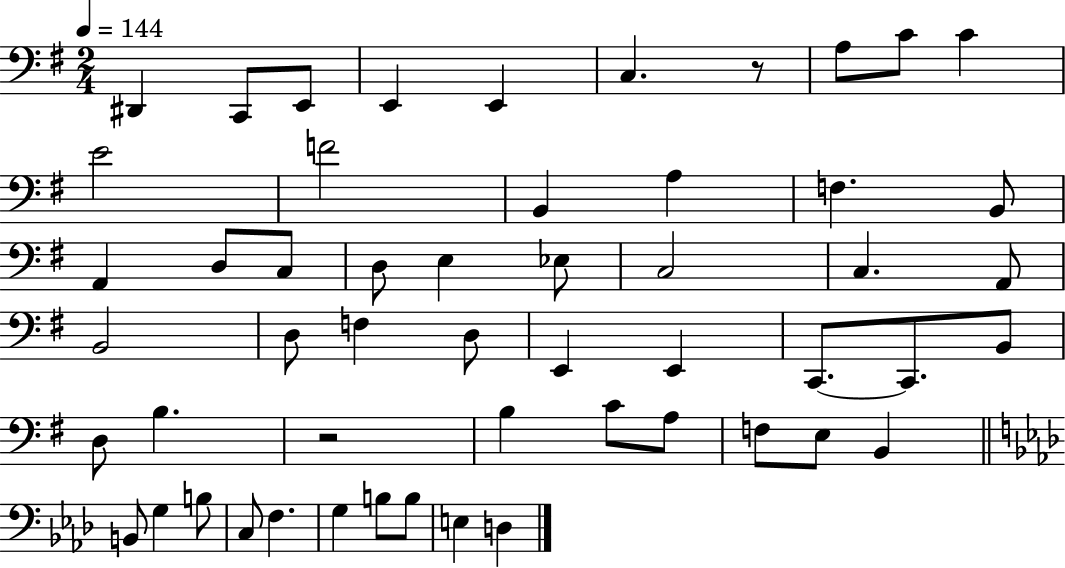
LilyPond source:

{
  \clef bass
  \numericTimeSignature
  \time 2/4
  \key g \major
  \tempo 4 = 144
  dis,4 c,8 e,8 | e,4 e,4 | c4. r8 | a8 c'8 c'4 | \break e'2 | f'2 | b,4 a4 | f4. b,8 | \break a,4 d8 c8 | d8 e4 ees8 | c2 | c4. a,8 | \break b,2 | d8 f4 d8 | e,4 e,4 | c,8.~ c,8. b,8 | \break d8 b4. | r2 | b4 c'8 a8 | f8 e8 b,4 | \break \bar "||" \break \key f \minor b,8 g4 b8 | c8 f4. | g4 b8 b8 | e4 d4 | \break \bar "|."
}